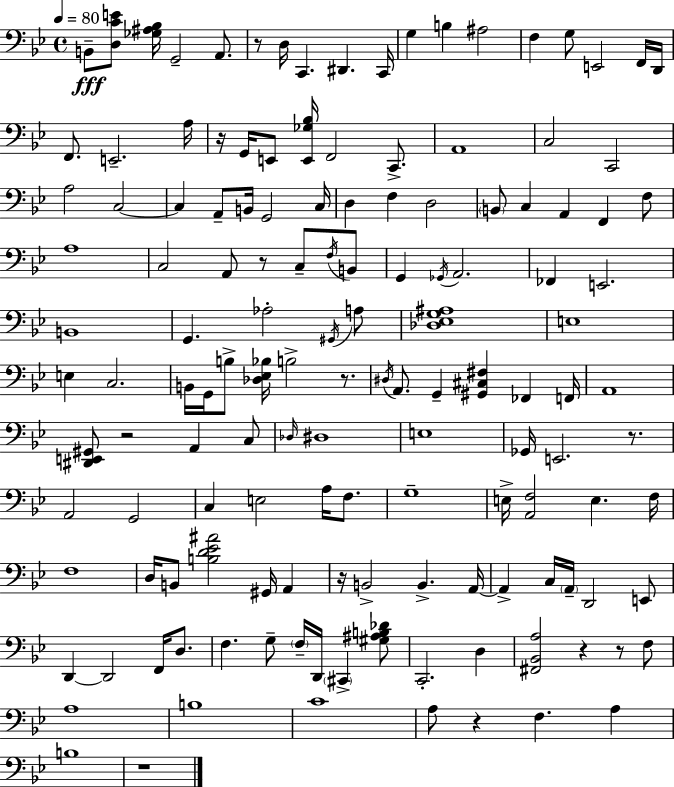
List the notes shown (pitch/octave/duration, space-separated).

B2/e [D3,C4,E4]/e [Gb3,A#3,Bb3]/s G2/h A2/e. R/e D3/s C2/q. D#2/q. C2/s G3/q B3/q A#3/h F3/q G3/e E2/h F2/s D2/s F2/e. E2/h. A3/s R/s G2/s E2/e [E2,Gb3,Bb3]/s F2/h C2/e. A2/w C3/h C2/h A3/h C3/h C3/q A2/e B2/s G2/h C3/s D3/q F3/q D3/h B2/e C3/q A2/q F2/q F3/e A3/w C3/h A2/e R/e C3/e {F3/s} B2/e G2/q {Gb2/s} A2/h. Fb2/q E2/h. B2/w G2/q. Ab3/h {G#2/s} A3/e [Db3,Eb3,G3,A#3]/w E3/w E3/q C3/h. B2/s G2/s B3/e [Db3,Eb3,Bb3]/s B3/h R/e. {D#3/s} A2/e. G2/q [G#2,C#3,F#3]/q Fb2/q F2/s A2/w [D#2,E2,G#2]/e R/h A2/q C3/e {Db3/s} D#3/w E3/w Gb2/s E2/h. R/e. A2/h G2/h C3/q E3/h A3/s F3/e. G3/w E3/s [A2,F3]/h E3/q. F3/s F3/w D3/s B2/e [B3,D4,Eb4,A#4]/h G#2/s A2/q R/s B2/h B2/q. A2/s A2/q C3/s A2/s D2/h E2/e D2/q D2/h F2/s D3/e. F3/q. G3/e F3/s D2/s C#2/q [G#3,A#3,B3,Db4]/e C2/h. D3/q [F#2,Bb2,A3]/h R/q R/e F3/e A3/w B3/w C4/w A3/e R/q F3/q. A3/q B3/w R/w